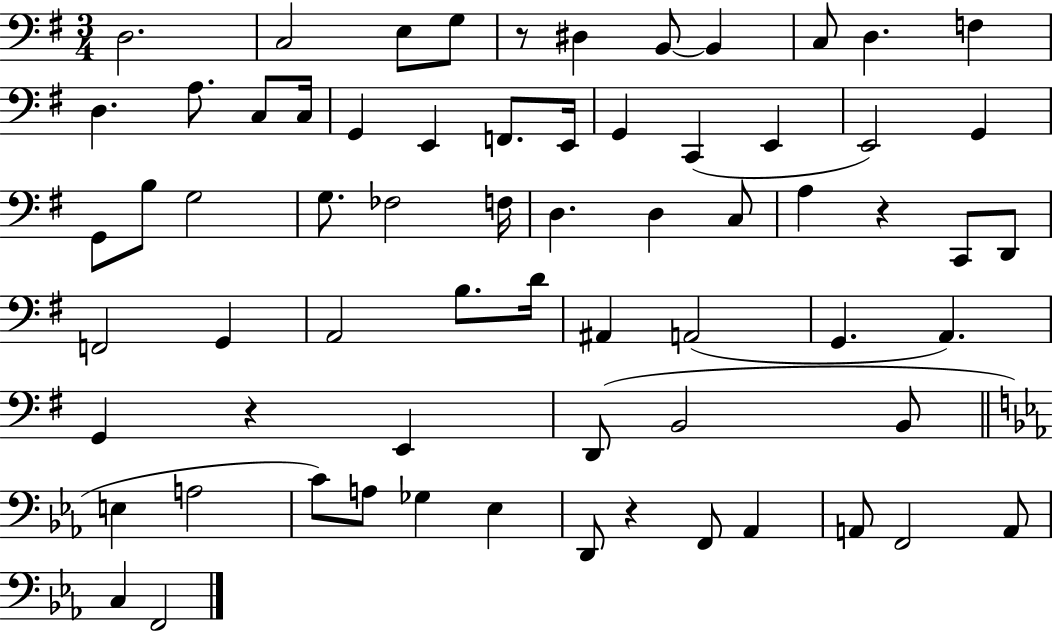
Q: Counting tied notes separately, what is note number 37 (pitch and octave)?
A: G2